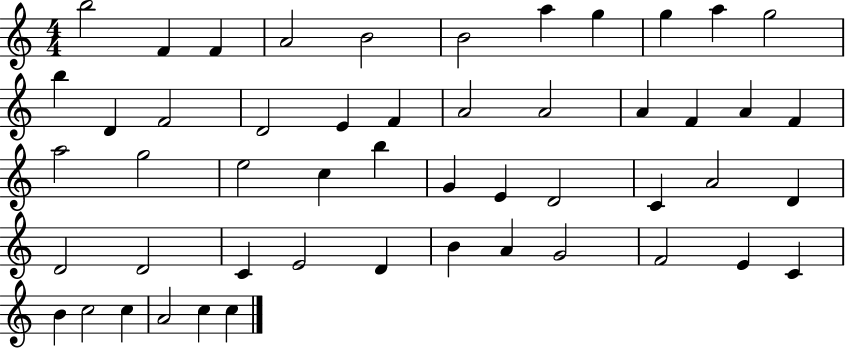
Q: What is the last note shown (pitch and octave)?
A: C5